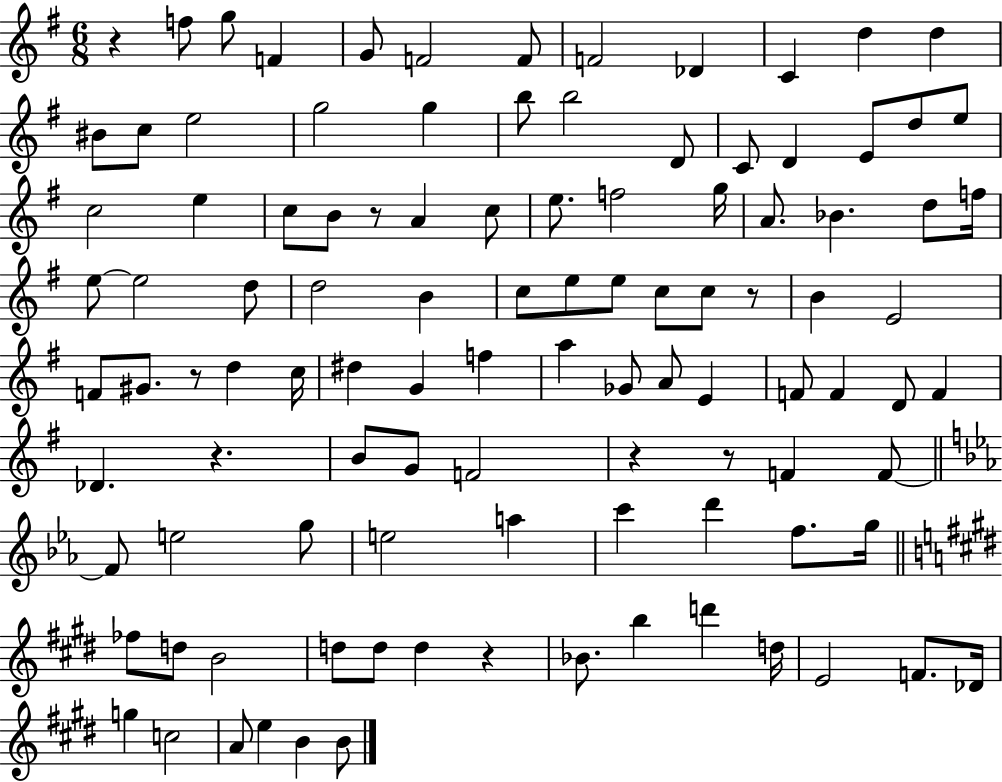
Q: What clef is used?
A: treble